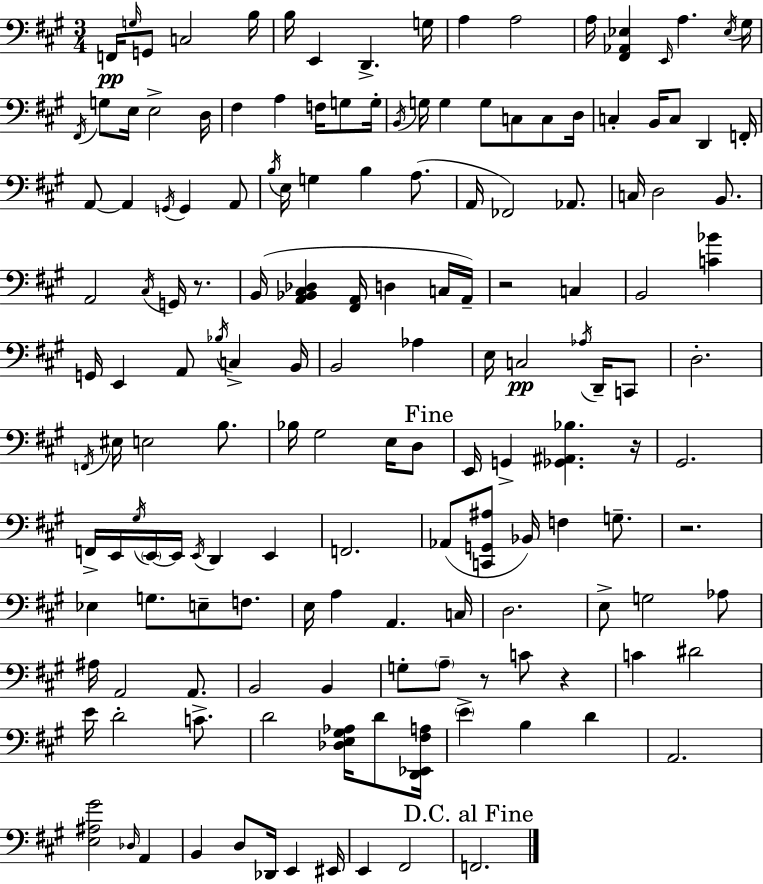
{
  \clef bass
  \numericTimeSignature
  \time 3/4
  \key a \major
  f,16\pp \grace { g16 } g,8 c2 b16 | b16 e,4 d,4.-> g16 | a4 a2 | a16 <fis, aes, ees>4 \grace { e,16 } a4. \acciaccatura { ees16 } gis16 | \break \acciaccatura { fis,16 } g8 e16 e2-> d16 | fis4 a4 f16 g8 g16-. | \acciaccatura { b,16 } g16 g4 g8 c8 c8 d16 | c4-. b,16 c8 d,4 f,16-. | \break a,8~ a,4 \acciaccatura { g,16 } g,4 a,8 | \acciaccatura { b16 } e16 g4 b4 a8.( | a,16 fes,2) aes,8. | c16 d2 b,8. | \break a,2 \acciaccatura { cis16 } g,16 r8. | b,16( <a, bes, cis des>4 <fis, a,>16 d4 c16 a,16--) | r2 c4 | b,2 <c' bes'>4 | \break g,16 e,4 a,8 \acciaccatura { bes16 } c4-> b,16 | b,2 aes4 | e16 c2\pp \acciaccatura { aes16 } d,16-- c,8 | d2.-. | \break \acciaccatura { f,16 } eis16 e2 b8. | bes16 gis2 e16 d8 | \once \override Score.RehearsalMark.break-visibility = #begin-of-line-invisible \once \override Score.RehearsalMark.self-alignment-X = #RIGHT \mark "Fine" e,16 g,4-> <ges, ais, bes>4. r16 | gis,2. | \break f,16-> e,16 \acciaccatura { gis16 } \parenthesize e,16~ e,16 \acciaccatura { e,16 } d,4 e,4 | f,2. | aes,8( <c, g, ais>8 bes,16) f4 g8.-- | r2. | \break ees4 g8. e8-- f8. | e16 a4 a,4. c16 | d2. | e8-> g2 aes8 | \break ais16 a,2 a,8. | b,2 b,4 | g8-. \parenthesize a8-- r8 c'8 r4 | c'4 dis'2 | \break e'16 d'2-. c'8.-> | d'2 <des e gis aes>16 d'8 <d, ees, fis a>16 | \parenthesize e'4-> b4 d'4 | a,2. | \break <e ais gis'>2 \grace { des16 } a,4 | b,4 d8 des,16 e,4 eis,16 | e,4 fis,2 | f,2. | \break \once \override Score.RehearsalMark.break-visibility = #begin-of-line-invisible \once \override Score.RehearsalMark.self-alignment-X = #RIGHT \mark "D.C. al Fine" \bar "|."
}